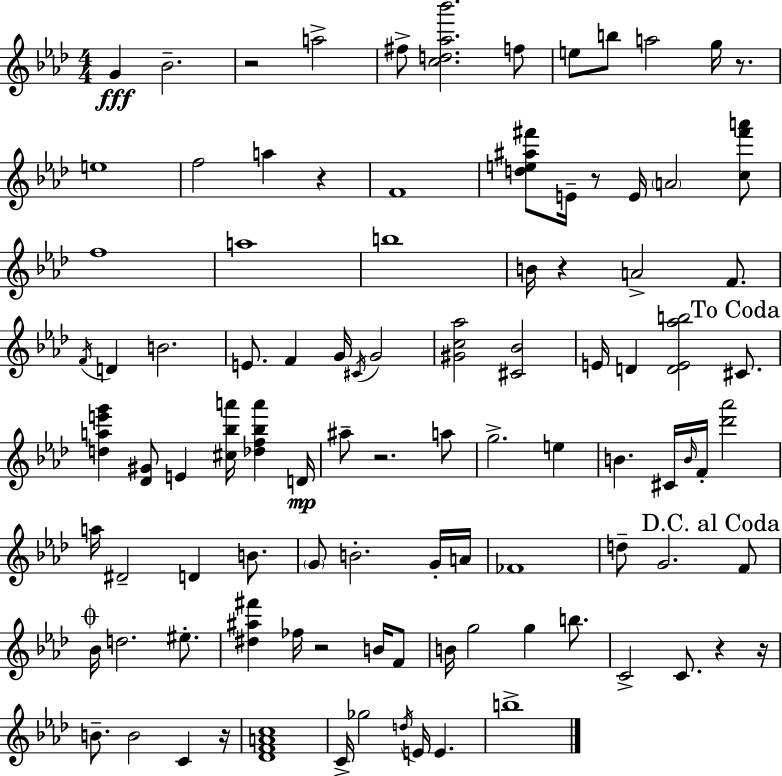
G4/q Bb4/h. R/h A5/h F#5/e [C5,D5,Ab5,Bb6]/h. F5/e E5/e B5/e A5/h G5/s R/e. E5/w F5/h A5/q R/q F4/w [D5,E5,A#5,F#6]/e E4/s R/e E4/s A4/h [C5,F#6,A6]/e F5/w A5/w B5/w B4/s R/q A4/h F4/e. {F4/s} D4/q B4/h. E4/e. F4/q G4/s {C#4/s} G4/h [G#4,C5,Ab5]/h [C#4,Bb4]/h E4/s D4/q [D4,E4,Ab5,B5]/h C#4/e. [D5,A5,E6,G6]/q [Db4,G#4]/e E4/q [C#5,Bb5,A6]/s [Db5,F5,Bb5,A6]/q D4/s A#5/e R/h. A5/e G5/h. E5/q B4/q. C#4/s {B4/s} F4/s [Db6,Ab6]/h A5/s D#4/h D4/q B4/e. G4/e B4/h. G4/s A4/s Fb4/w D5/e G4/h. F4/e Bb4/s D5/h. E#5/e. [D#5,A#5,F#6]/q Fb5/s R/h B4/s F4/e B4/s G5/h G5/q B5/e. C4/h C4/e. R/q R/s B4/e. B4/h C4/q R/s [Db4,F4,A4,C5]/w C4/s Gb5/h {D5/s} E4/s E4/q. B5/w